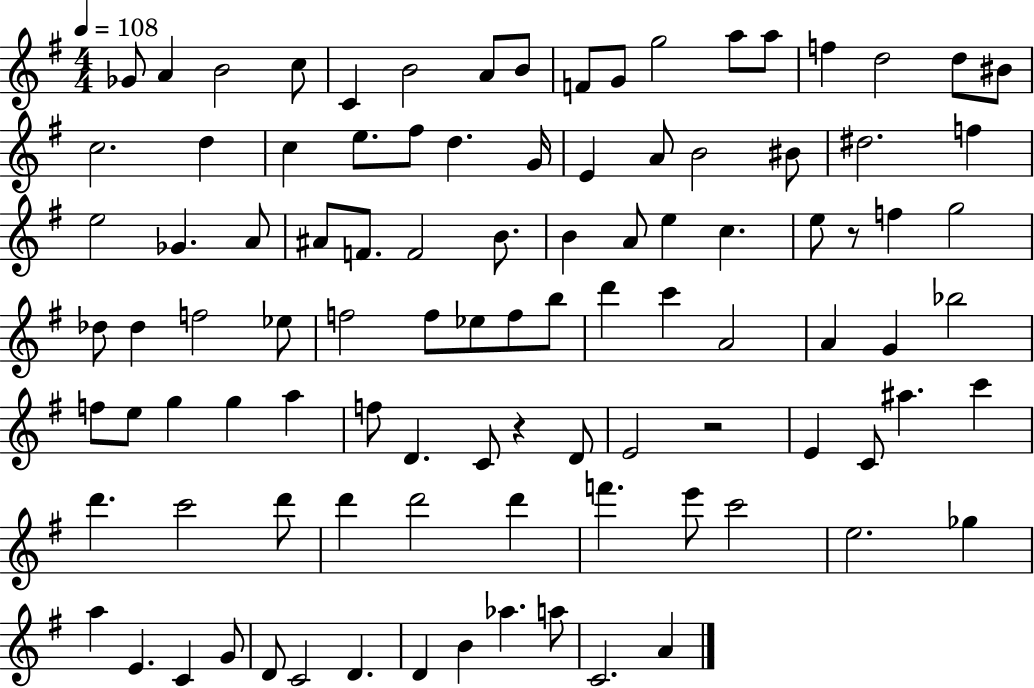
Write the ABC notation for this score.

X:1
T:
M:4/4
L:1/8
Q:1/4=108
K:G
_G A2 B4 c | C2 B4 A B | =F G g4 a a | =f2 d4 d ^B |
c6 d2 | c2 e3/2 f d3 G/2 | E2 A B4 ^B | ^d6 =f2 |
e4 _G3 A | ^A =F3/2 =F4 B3/2 | B2 A e2 c3 | e z =f2 g4 |
_d _d2 =f4 _e | =f4 =f _e =f b | d'2 c'2 A4 | A2 G2 _b4 |
=f e g2 g2 a2 | =f D3 C z2 D | E4 z4 | E2 C ^a3 c'2 |
d'3 c'4 d' | d'2 d'4 d'2 | =f'3 e' c'4 | e6 _g2 |
a2 E3 C2 G | D C4 D3 | D2 B2 _a3 =a | C6 A2 |]